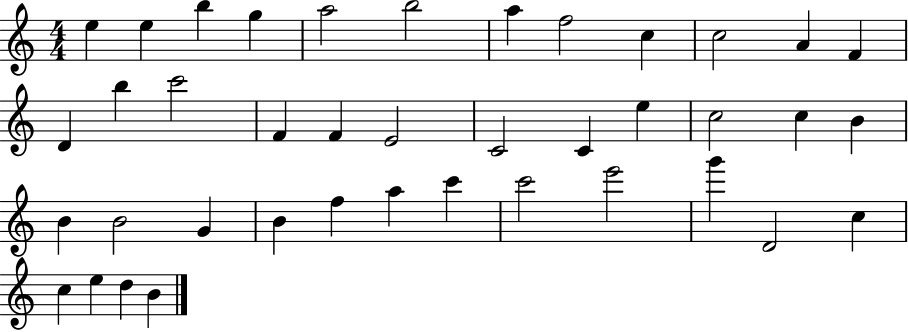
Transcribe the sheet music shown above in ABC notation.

X:1
T:
M:4/4
L:1/8
K:C
e2 e2 b2 g2 | a4 b4 | a2 f4 c2 | c4 A2 F2 |
D2 b2 c'4 | F2 F2 E4 | C4 C2 e2 | c4 c2 B2 |
B2 B4 G2 | B2 f2 a2 c'2 | c'4 e'4 | g'2 D4 c2 |
c2 e2 d2 B2 |]